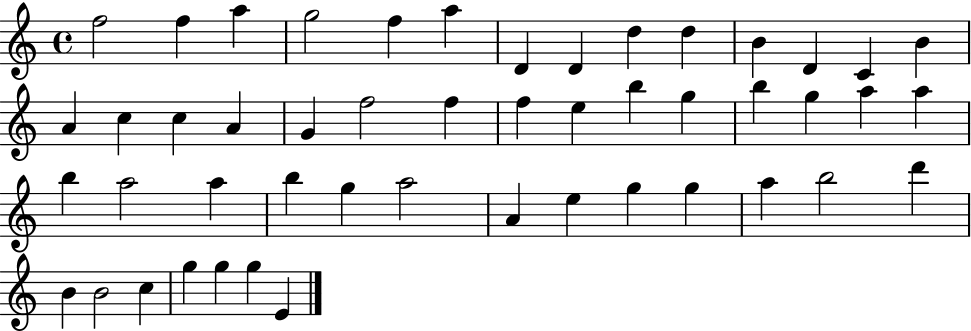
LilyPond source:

{
  \clef treble
  \time 4/4
  \defaultTimeSignature
  \key c \major
  f''2 f''4 a''4 | g''2 f''4 a''4 | d'4 d'4 d''4 d''4 | b'4 d'4 c'4 b'4 | \break a'4 c''4 c''4 a'4 | g'4 f''2 f''4 | f''4 e''4 b''4 g''4 | b''4 g''4 a''4 a''4 | \break b''4 a''2 a''4 | b''4 g''4 a''2 | a'4 e''4 g''4 g''4 | a''4 b''2 d'''4 | \break b'4 b'2 c''4 | g''4 g''4 g''4 e'4 | \bar "|."
}